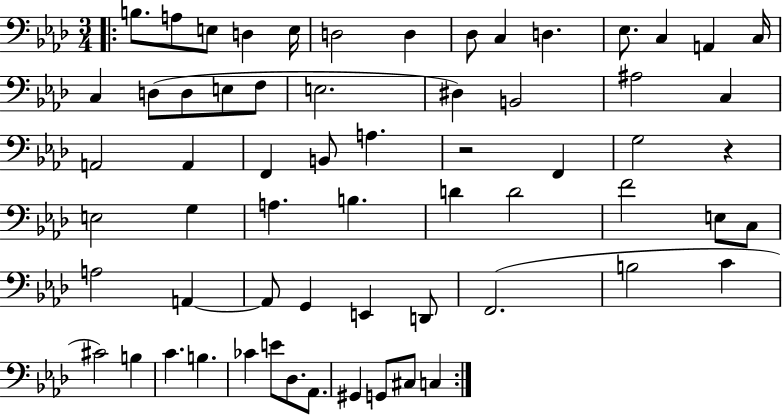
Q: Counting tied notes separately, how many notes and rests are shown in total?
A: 63